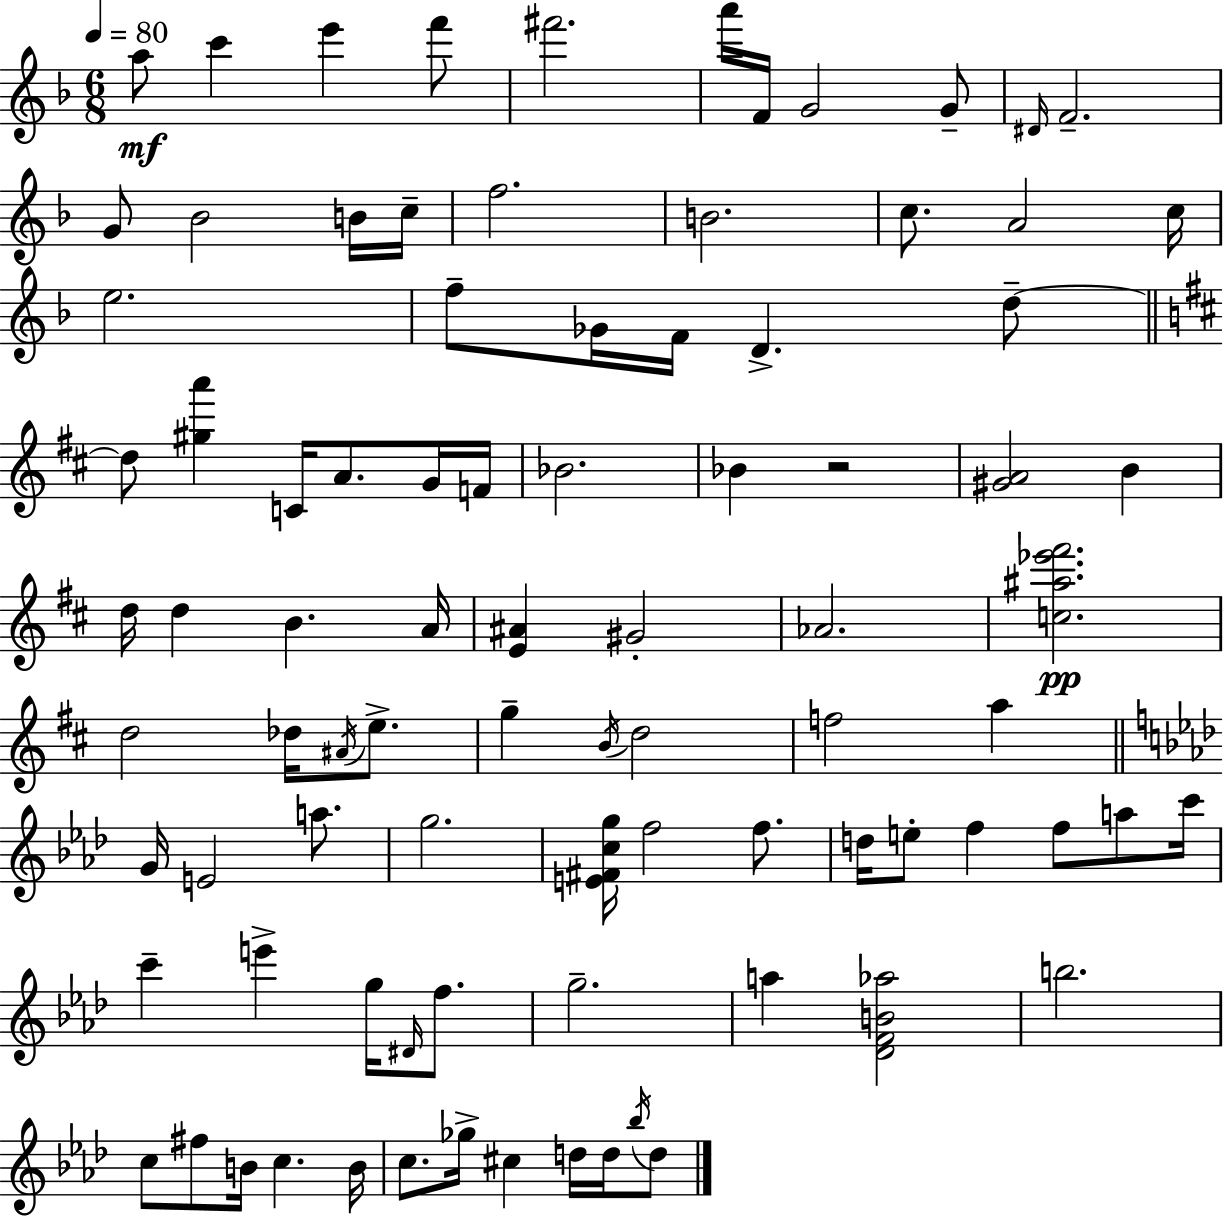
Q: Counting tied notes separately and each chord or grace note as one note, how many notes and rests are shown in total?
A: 88